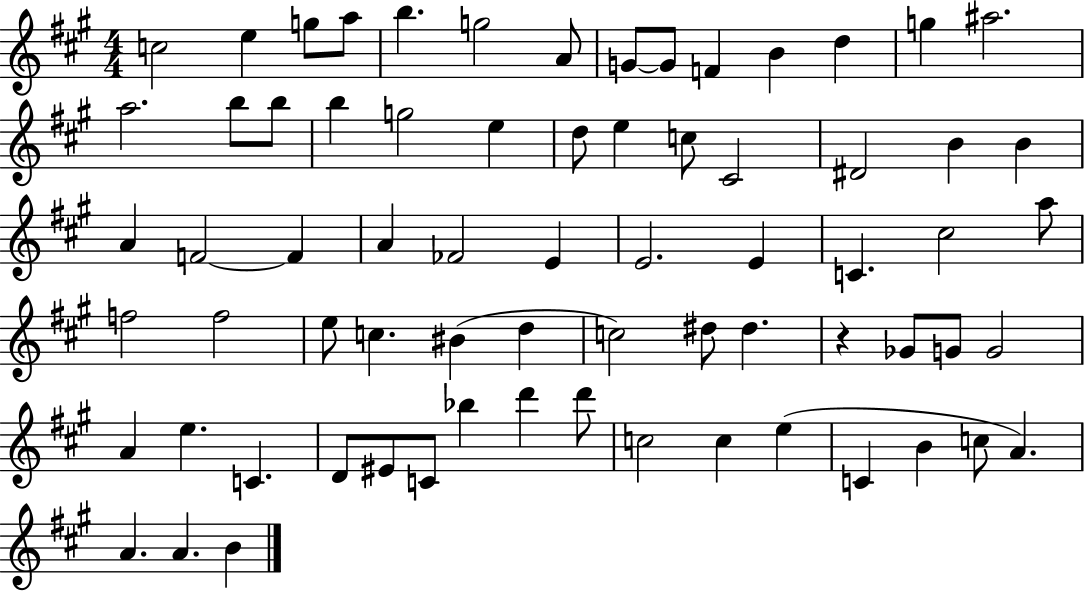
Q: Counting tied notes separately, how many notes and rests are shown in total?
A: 70